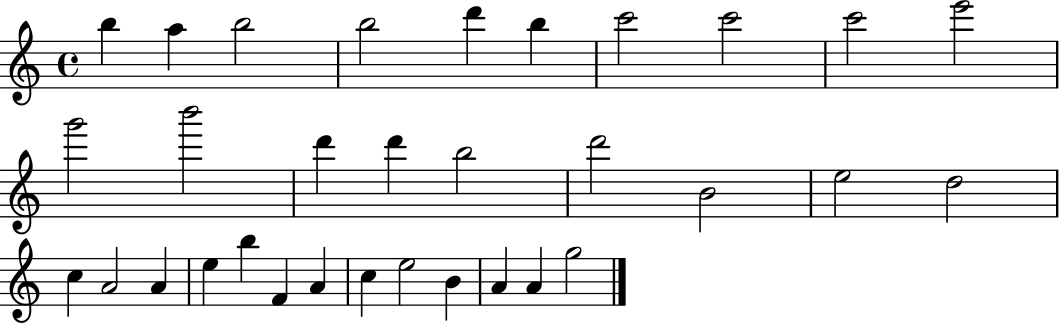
X:1
T:
M:C
L:1/8
K:C
b2 a2 b4 | b4 d'2 b2 | c'4 c'4 | c'4 e'4 |
g'4 b'4 | d'2 d'2 b4 | d'4 B4 | e4 d4 |
c2 A4 A2 | e2 b2 F2 A2 | c2 e4 B2 | A2 A2 g4 |]